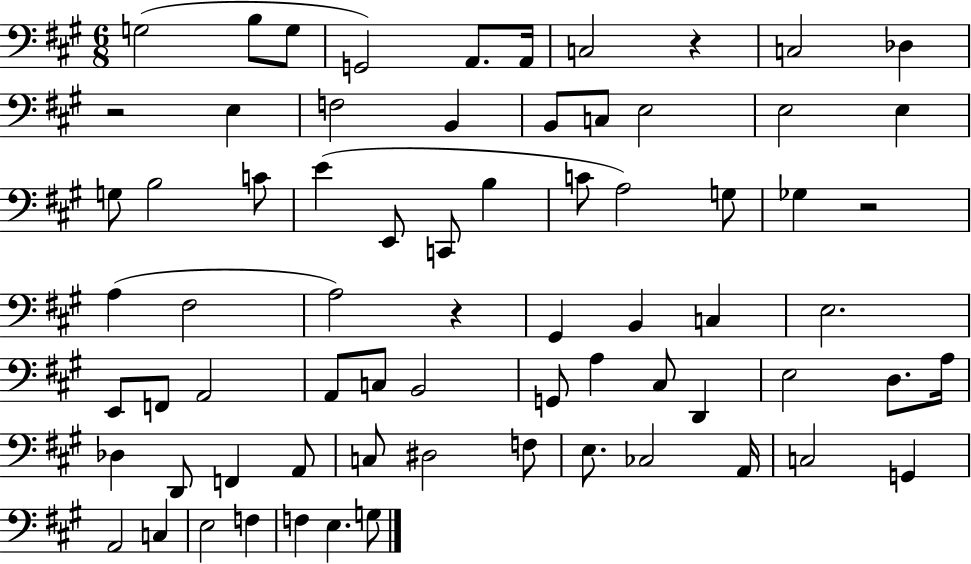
G3/h B3/e G3/e G2/h A2/e. A2/s C3/h R/q C3/h Db3/q R/h E3/q F3/h B2/q B2/e C3/e E3/h E3/h E3/q G3/e B3/h C4/e E4/q E2/e C2/e B3/q C4/e A3/h G3/e Gb3/q R/h A3/q F#3/h A3/h R/q G#2/q B2/q C3/q E3/h. E2/e F2/e A2/h A2/e C3/e B2/h G2/e A3/q C#3/e D2/q E3/h D3/e. A3/s Db3/q D2/e F2/q A2/e C3/e D#3/h F3/e E3/e. Cb3/h A2/s C3/h G2/q A2/h C3/q E3/h F3/q F3/q E3/q. G3/e